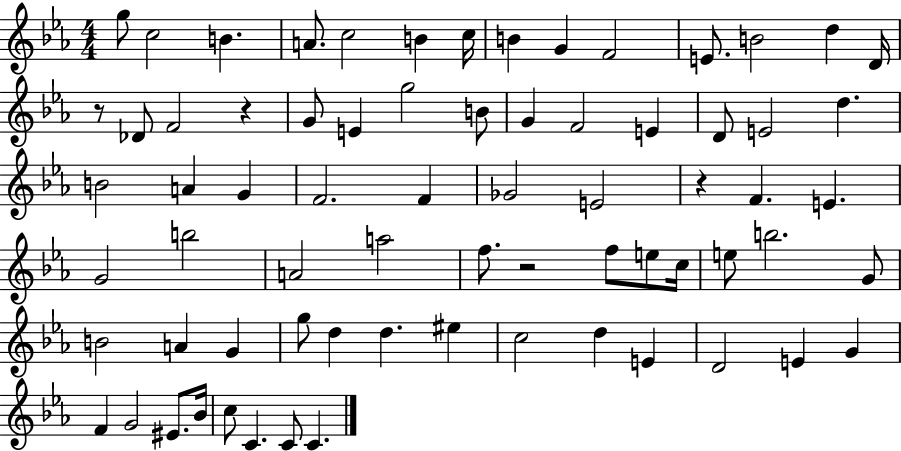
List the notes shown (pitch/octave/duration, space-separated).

G5/e C5/h B4/q. A4/e. C5/h B4/q C5/s B4/q G4/q F4/h E4/e. B4/h D5/q D4/s R/e Db4/e F4/h R/q G4/e E4/q G5/h B4/e G4/q F4/h E4/q D4/e E4/h D5/q. B4/h A4/q G4/q F4/h. F4/q Gb4/h E4/h R/q F4/q. E4/q. G4/h B5/h A4/h A5/h F5/e. R/h F5/e E5/e C5/s E5/e B5/h. G4/e B4/h A4/q G4/q G5/e D5/q D5/q. E#5/q C5/h D5/q E4/q D4/h E4/q G4/q F4/q G4/h E#4/e. Bb4/s C5/e C4/q. C4/e C4/q.